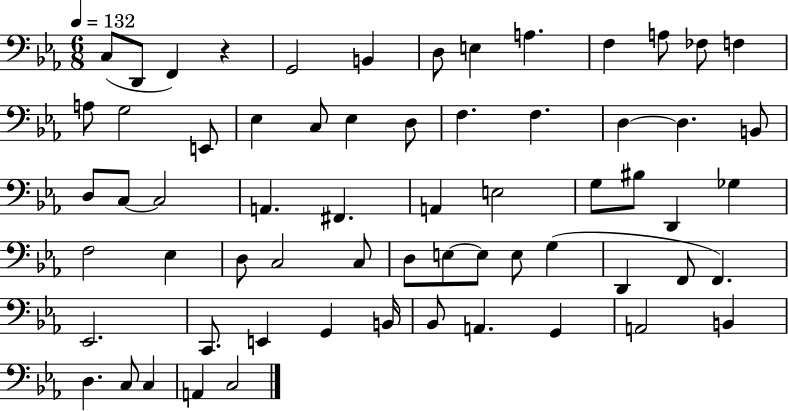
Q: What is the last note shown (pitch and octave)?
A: C3